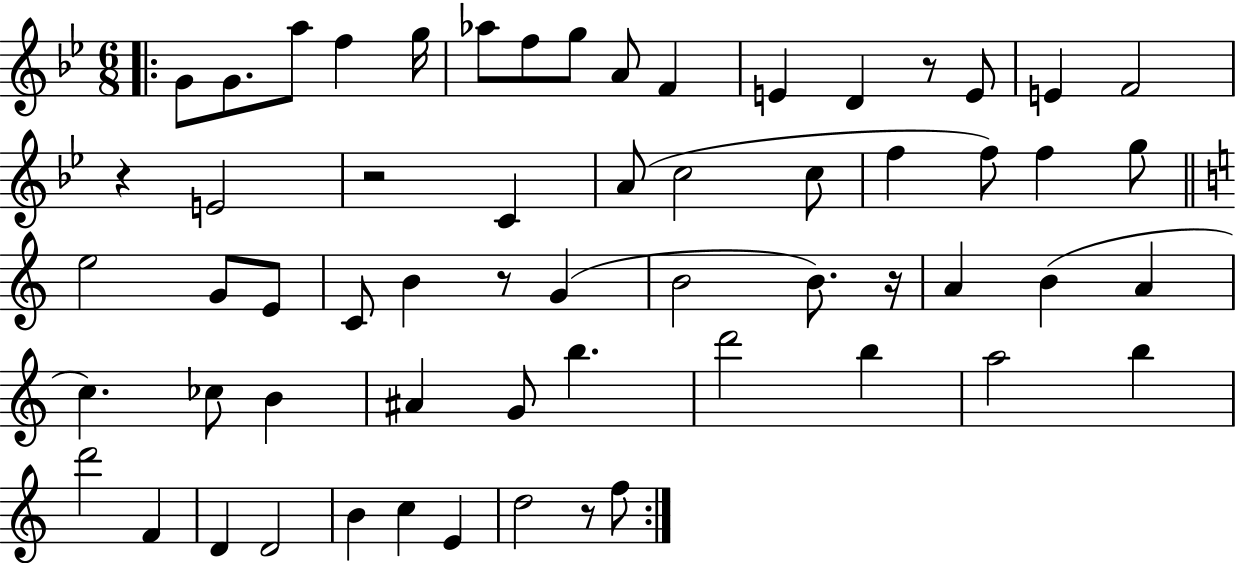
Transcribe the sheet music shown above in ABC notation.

X:1
T:
M:6/8
L:1/8
K:Bb
|: G G3/2 a f2 g/2 | _a f g =A F2 | =E2 D2 z =E | =E2 F4 |
z2 =E4 | z4 C2 | (A c4 c | f2 f) f2 g ||
K:C
e4 G E | C B2 z (G2 | B4 B3/2) z/2 | A2 (B2 A2 |
c3) _c B2 | ^A2 G b3 | d'4 b2 | a4 b2 |
d'4 F2 | D2 D4 | B2 c2 E2 | d4 z f :|